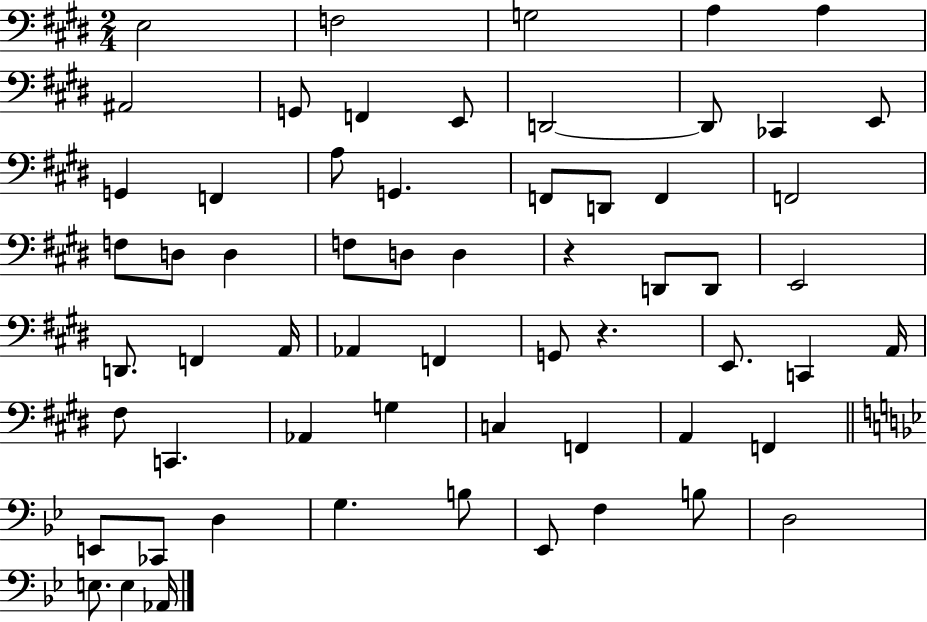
X:1
T:
M:2/4
L:1/8
K:E clef=bass
E,4 | =F,4 | =G,4 | A,2 A,2 |
^A,,4 | =G,, =F,,2 E,, | =D,,4- | =D,, _C,,2 E,, |
=G,,2 =F,,2 | A, =G,,3 | =F,, =D,, =F,,2 | =F,,4 |
=F, =D, =D,2 | =F, =D, =D,2 | z2 =D,, =D,, | E,,4 |
=D,,3/2 =F,,2 A,,/2 | _A,,2 =F,,2 | =G,, z3 | E,,3/2 =C,,2 A,,/2 |
F, =C,,3 | _A,,2 =G,2 | =C,2 =F,,2 | A,,2 =F,,2 ||
K:Bb clef=bass
=E,, _C,, D,2 | G,3 =B, | E,, F,2 =B, | D,4 |
=E,3/2 =E,2 _A,,/2 |]